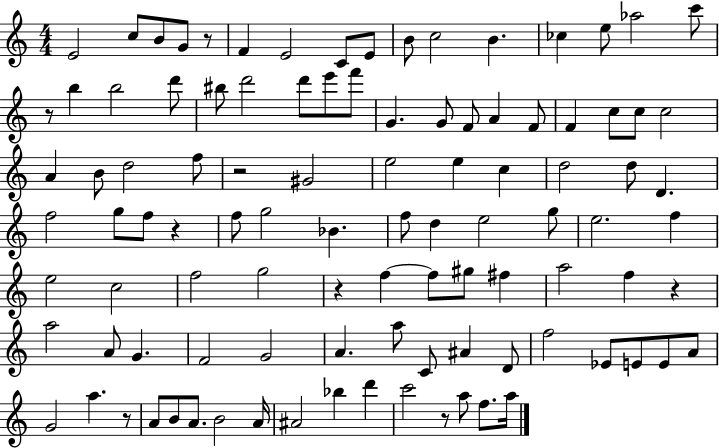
E4/h C5/e B4/e G4/e R/e F4/q E4/h C4/e E4/e B4/e C5/h B4/q. Cb5/q E5/e Ab5/h C6/e R/e B5/q B5/h D6/e B#5/e D6/h D6/e E6/e F6/e G4/q. G4/e F4/e A4/q F4/e F4/q C5/e C5/e C5/h A4/q B4/e D5/h F5/e R/h G#4/h E5/h E5/q C5/q D5/h D5/e D4/q. F5/h G5/e F5/e R/q F5/e G5/h Bb4/q. F5/e D5/q E5/h G5/e E5/h. F5/q E5/h C5/h F5/h G5/h R/q F5/q F5/e G#5/e F#5/q A5/h F5/q R/q A5/h A4/e G4/q. F4/h G4/h A4/q. A5/e C4/e A#4/q D4/e F5/h Eb4/e E4/e E4/e A4/e G4/h A5/q. R/e A4/e B4/e A4/e. B4/h A4/s A#4/h Bb5/q D6/q C6/h R/e A5/e F5/e. A5/s